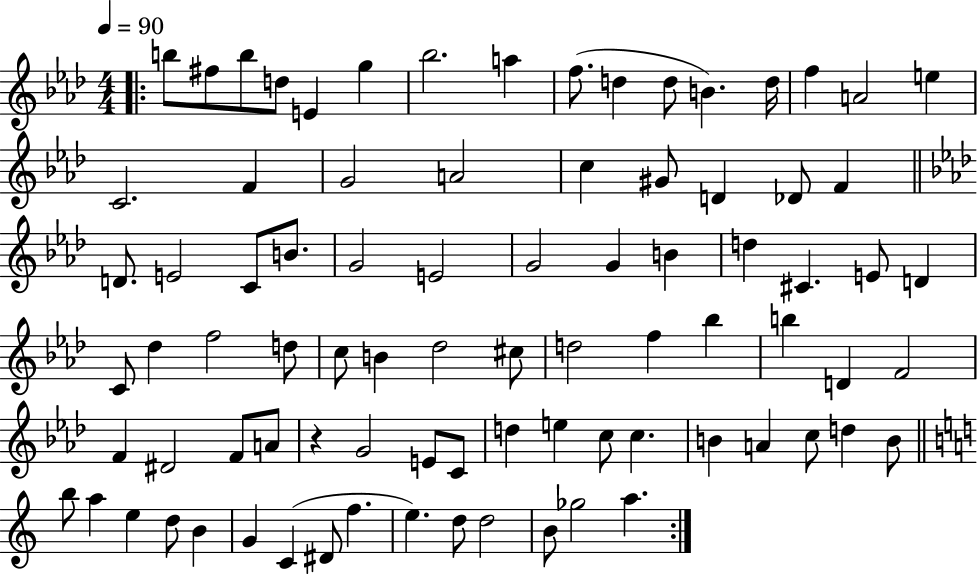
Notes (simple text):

B5/e F#5/e B5/e D5/e E4/q G5/q Bb5/h. A5/q F5/e. D5/q D5/e B4/q. D5/s F5/q A4/h E5/q C4/h. F4/q G4/h A4/h C5/q G#4/e D4/q Db4/e F4/q D4/e. E4/h C4/e B4/e. G4/h E4/h G4/h G4/q B4/q D5/q C#4/q. E4/e D4/q C4/e Db5/q F5/h D5/e C5/e B4/q Db5/h C#5/e D5/h F5/q Bb5/q B5/q D4/q F4/h F4/q D#4/h F4/e A4/e R/q G4/h E4/e C4/e D5/q E5/q C5/e C5/q. B4/q A4/q C5/e D5/q B4/e B5/e A5/q E5/q D5/e B4/q G4/q C4/q D#4/e F5/q. E5/q. D5/e D5/h B4/e Gb5/h A5/q.